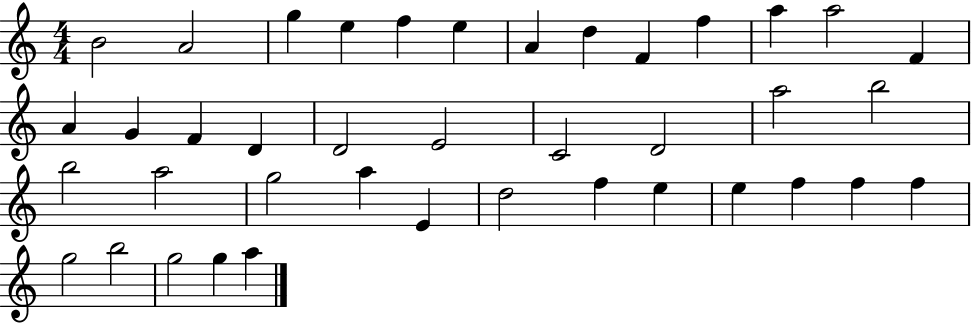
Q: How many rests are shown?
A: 0